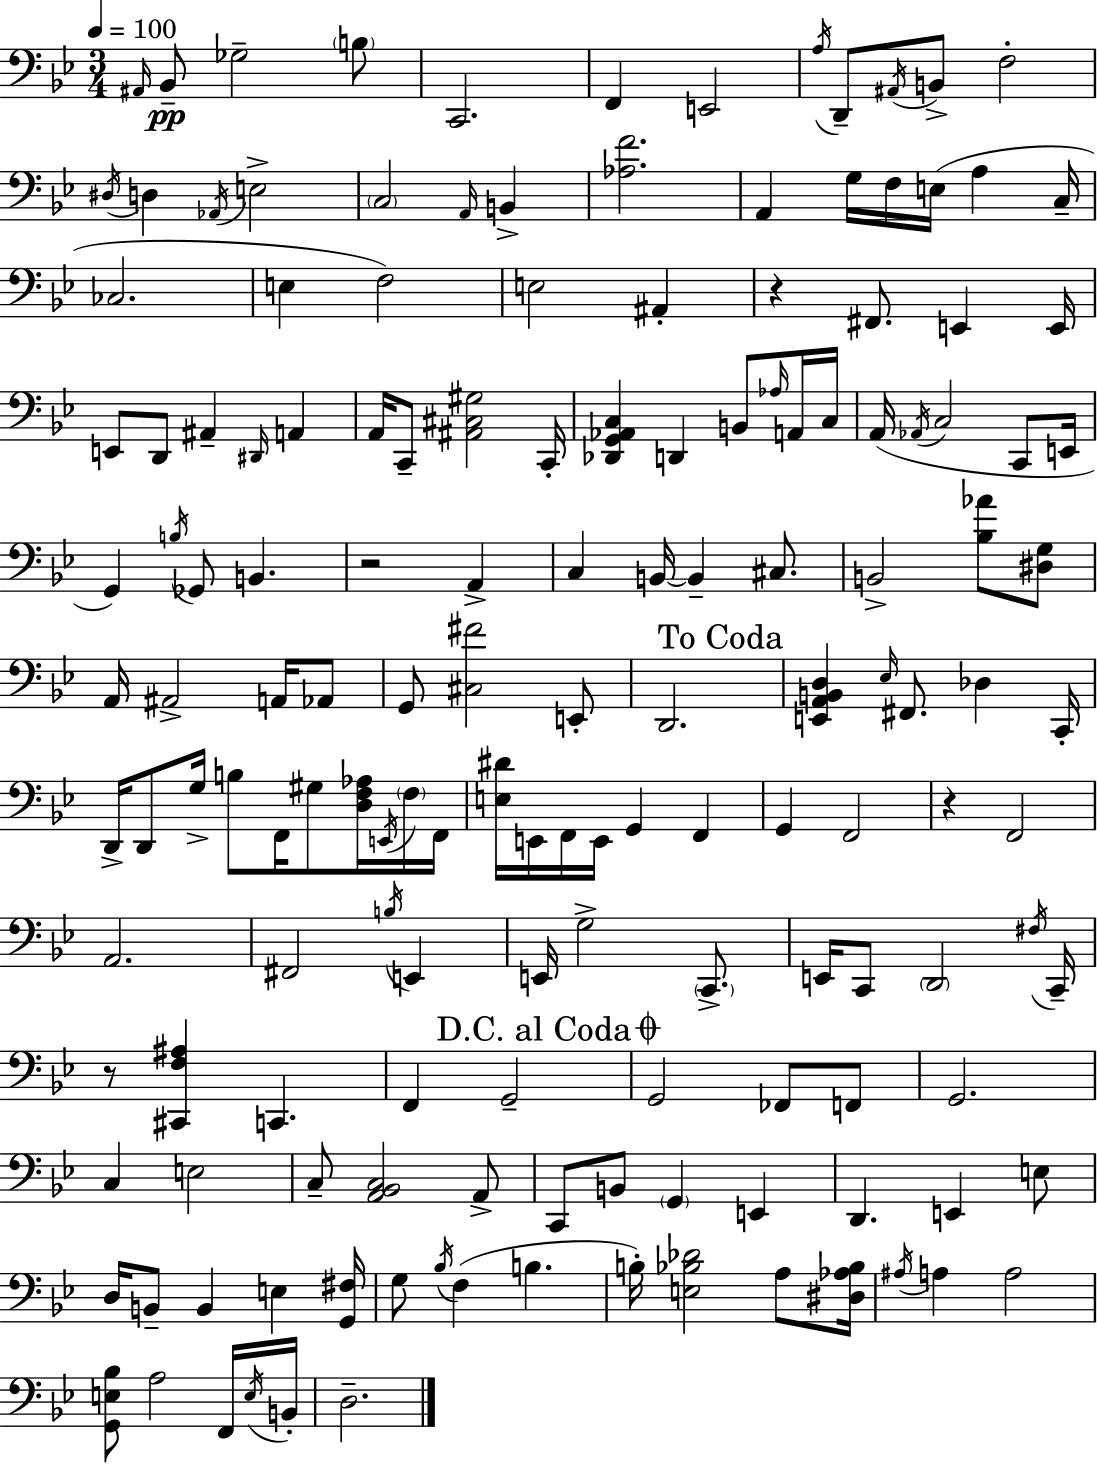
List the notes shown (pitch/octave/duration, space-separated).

{A#2/s} Bb2/e Gb3/h B3/e C2/h. F2/q E2/h {A3/s} D2/e {A#2/s} B2/e F3/h {D#3/s} D3/q {Ab2/s} E3/h C3/h {A2/s} B2/q [Ab3,F4]/h. A2/q G3/s F3/s E3/s A3/q C3/s Cb3/h. E3/q F3/h E3/h A#2/q R/q F#2/e. E2/q E2/s E2/e D2/e A#2/q {D#2/s} A2/q A2/s C2/e [A#2,C#3,G#3]/h C2/s [Db2,G2,Ab2,C3]/q D2/q B2/e {Ab3/s} A2/s C3/s A2/s {Ab2/s} C3/h C2/e E2/s G2/q {B3/s} Gb2/e B2/q. R/h A2/q C3/q B2/s B2/q C#3/e. B2/h [Bb3,Ab4]/e [D#3,G3]/e A2/s A#2/h A2/s Ab2/e G2/e [C#3,F#4]/h E2/e D2/h. [E2,A2,B2,D3]/q {Eb3/s} F#2/e. Db3/q C2/s D2/s D2/e G3/s B3/e F2/s G#3/e [D3,F3,Ab3]/s {E2/s} F3/s F2/s [E3,D#4]/s E2/s F2/s E2/s G2/q F2/q G2/q F2/h R/q F2/h A2/h. F#2/h {B3/s} E2/q E2/s G3/h C2/e. E2/s C2/e D2/h {F#3/s} C2/s R/e [C#2,F3,A#3]/q C2/q. F2/q G2/h G2/h Fb2/e F2/e G2/h. C3/q E3/h C3/e [A2,Bb2,C3]/h A2/e C2/e B2/e G2/q E2/q D2/q. E2/q E3/e D3/s B2/e B2/q E3/q [G2,F#3]/s G3/e {Bb3/s} F3/q B3/q. B3/s [E3,Bb3,Db4]/h A3/e [D#3,Ab3,Bb3]/s {A#3/s} A3/q A3/h [G2,E3,Bb3]/e A3/h F2/s {E3/s} B2/s D3/h.